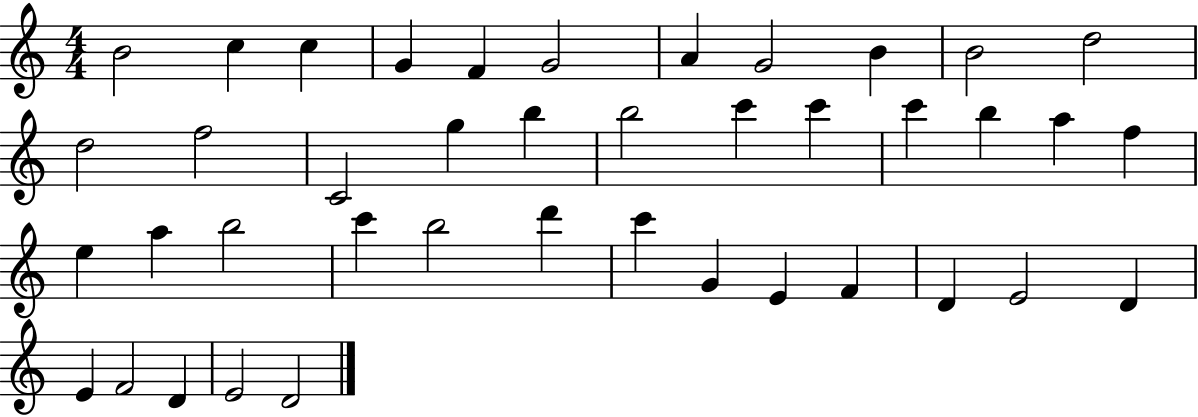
{
  \clef treble
  \numericTimeSignature
  \time 4/4
  \key c \major
  b'2 c''4 c''4 | g'4 f'4 g'2 | a'4 g'2 b'4 | b'2 d''2 | \break d''2 f''2 | c'2 g''4 b''4 | b''2 c'''4 c'''4 | c'''4 b''4 a''4 f''4 | \break e''4 a''4 b''2 | c'''4 b''2 d'''4 | c'''4 g'4 e'4 f'4 | d'4 e'2 d'4 | \break e'4 f'2 d'4 | e'2 d'2 | \bar "|."
}